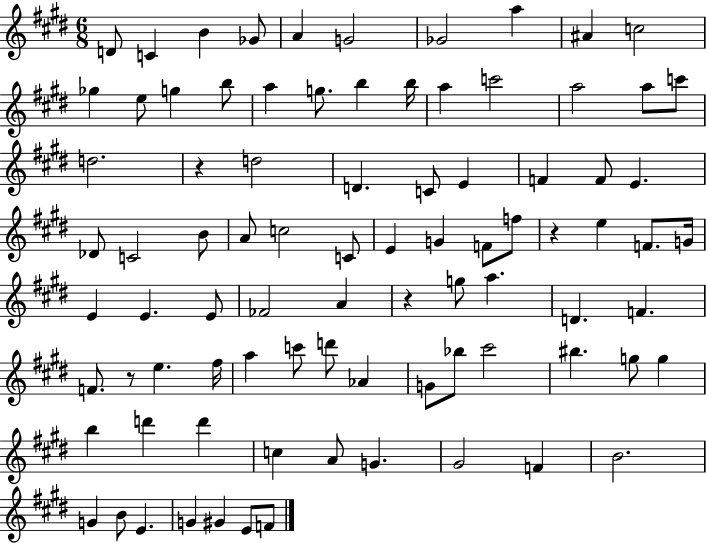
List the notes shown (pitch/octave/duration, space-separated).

D4/e C4/q B4/q Gb4/e A4/q G4/h Gb4/h A5/q A#4/q C5/h Gb5/q E5/e G5/q B5/e A5/q G5/e. B5/q B5/s A5/q C6/h A5/h A5/e C6/e D5/h. R/q D5/h D4/q. C4/e E4/q F4/q F4/e E4/q. Db4/e C4/h B4/e A4/e C5/h C4/e E4/q G4/q F4/e F5/e R/q E5/q F4/e. G4/s E4/q E4/q. E4/e Fb4/h A4/q R/q G5/e A5/q. D4/q. F4/q. F4/e. R/e E5/q. F#5/s A5/q C6/e D6/e Ab4/q G4/e Bb5/e C#6/h B#5/q. G5/e G5/q B5/q D6/q D6/q C5/q A4/e G4/q. G#4/h F4/q B4/h. G4/q B4/e E4/q. G4/q G#4/q E4/e F4/e